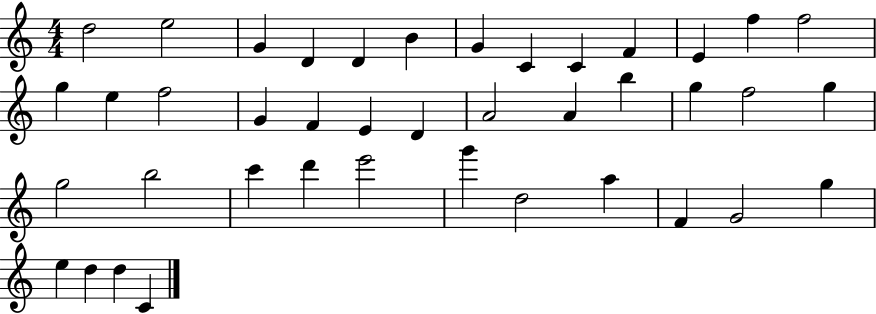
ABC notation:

X:1
T:
M:4/4
L:1/8
K:C
d4 e4 | G2 D2 D2 B2 | G2 C2 C2 F2 | E2 f2 f4 |
g2 e2 f4 | G2 F2 E2 D2 | A4 A2 b2 | g2 f4 g2 |
g4 b4 | c'2 d'2 e'4 | g'2 d4 a2 | F2 G4 g2 |
e2 d2 d2 C2 |]